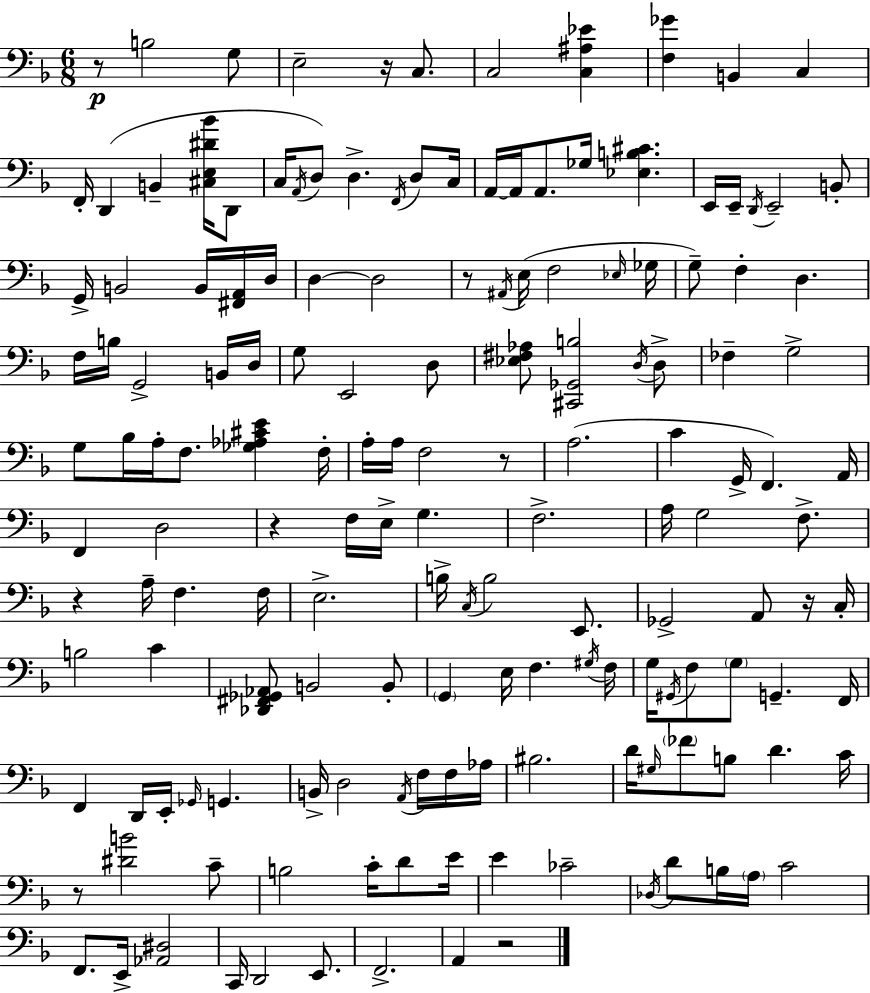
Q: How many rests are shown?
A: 9